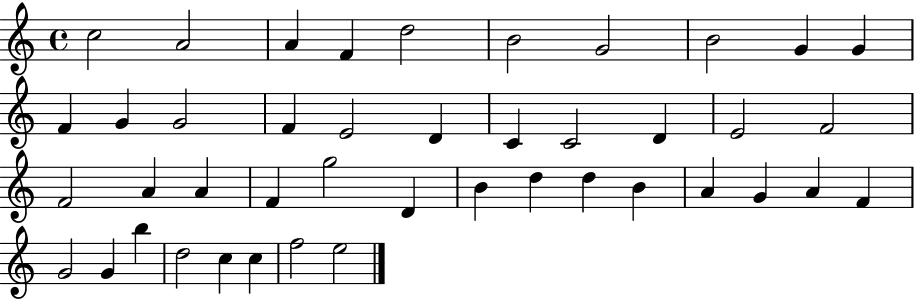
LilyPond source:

{
  \clef treble
  \time 4/4
  \defaultTimeSignature
  \key c \major
  c''2 a'2 | a'4 f'4 d''2 | b'2 g'2 | b'2 g'4 g'4 | \break f'4 g'4 g'2 | f'4 e'2 d'4 | c'4 c'2 d'4 | e'2 f'2 | \break f'2 a'4 a'4 | f'4 g''2 d'4 | b'4 d''4 d''4 b'4 | a'4 g'4 a'4 f'4 | \break g'2 g'4 b''4 | d''2 c''4 c''4 | f''2 e''2 | \bar "|."
}